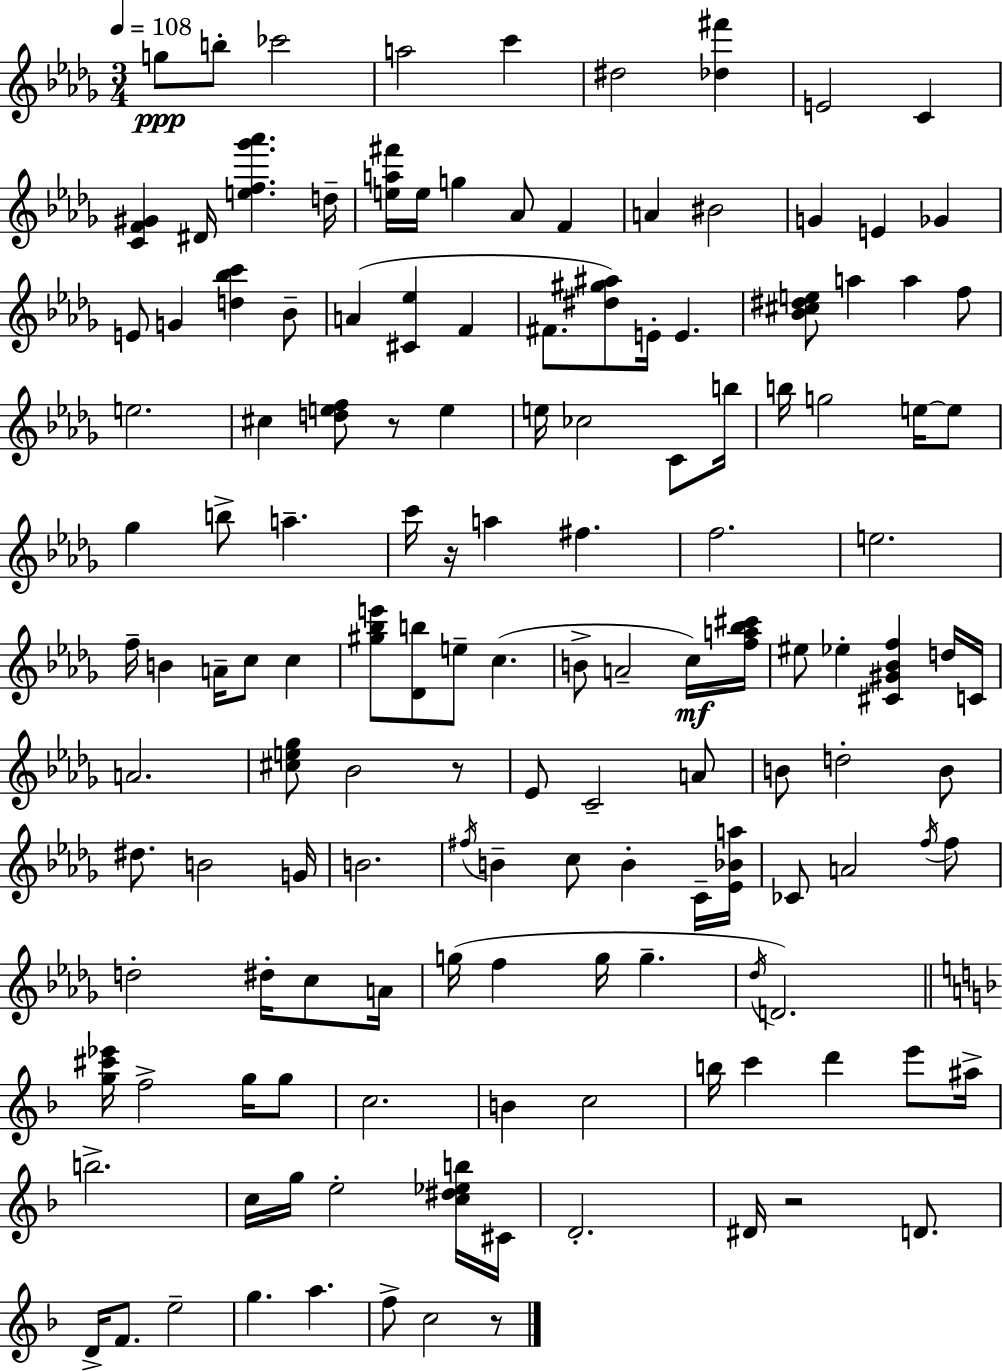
X:1
T:
M:3/4
L:1/8
Q:1/4=108
K:Bbm
!ppp!=g .=b _c'4 | =a4 c'2 | ^d4 [_d^f']2 | =E4 C2 |
[CF^G]2 ^D/2 [=ef_g'a']3 !tenuto!=d/2 | [=e=a^f']/2 =e/2 =g2 _A =F2 | =A2 ^B4 | =G2 =E2 _G2 |
=E =G2 [=dbc']2 !tenuto!B | (=A2 [^Ce]2 F2 | ^F3/2 [^d^g^a]) .=E/2 =E3 | [B^c^d=e] =a2 =a2 f |
=e6 | ^c2 [=d=ef] z =e2 | =e/2 _c4 =C =b/2 | =b/2 =g4 =e/2- =e |
g2 !accent!=b !tenuto!=a3 | c'/2 z/2 =a2 ^f3 | f6 | =e6 |
!tenuto!f/2 =B2 !tenuto!=A/2 c c2 | [^gb=e'] [D=b] !tenuto!=e (c3 | !accent!=B !tenuto!=A4 !mf!c/2) [f=a_b^c']/2 | ^e ._e2 [^C^GBf]2 =d/2 =C/2 |
=A6 | [^c=eg] B4 z | E !tenuto!C4 =A | =B .=d4 =B |
^d3/2 =B4 =G/2 | =B6 | {/^f/2} !tenuto!=B2 c .=B2 !tenuto!C/2 [E_B=a]/2 | _C =A4 {/f/2} f |
.=d4 .^d/2 c =A/2 | (=g/2 f2 =g/2 !tenuto!=g3 | {/d/2} =D6) ||
K:F
[g^c'_e']/2 !accent!f4 g/2 g | c6 | =B2 c4 | =b/2 c'2 d'2 e' !accent!^a/2 |
!accent!=b6 | c/2 g/2 .e4 [c^d_e=b]/2 ^C/2 | .D6 | ^D/2 z4 =D3/2 |
!accent!D/2 F3/2 !tenuto!e4 | g3 a3 | !accent!f c4 z |]